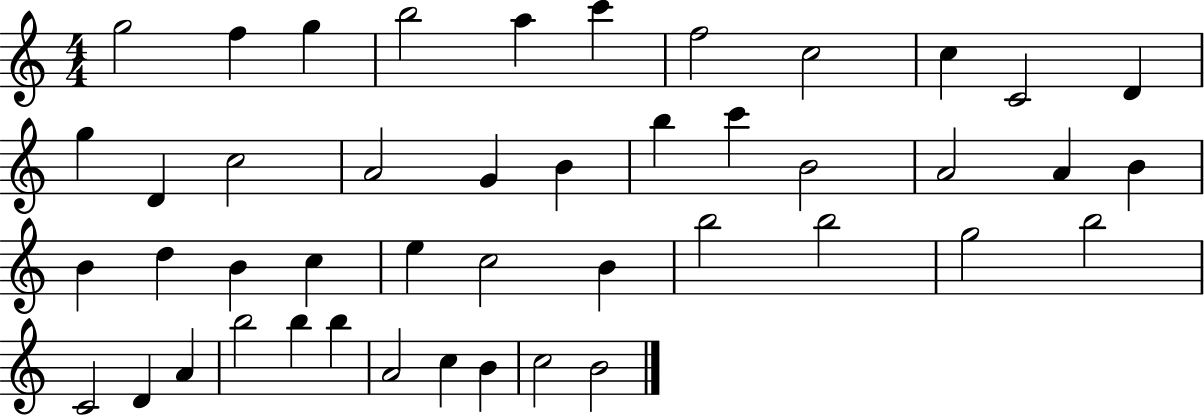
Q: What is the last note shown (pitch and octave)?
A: B4